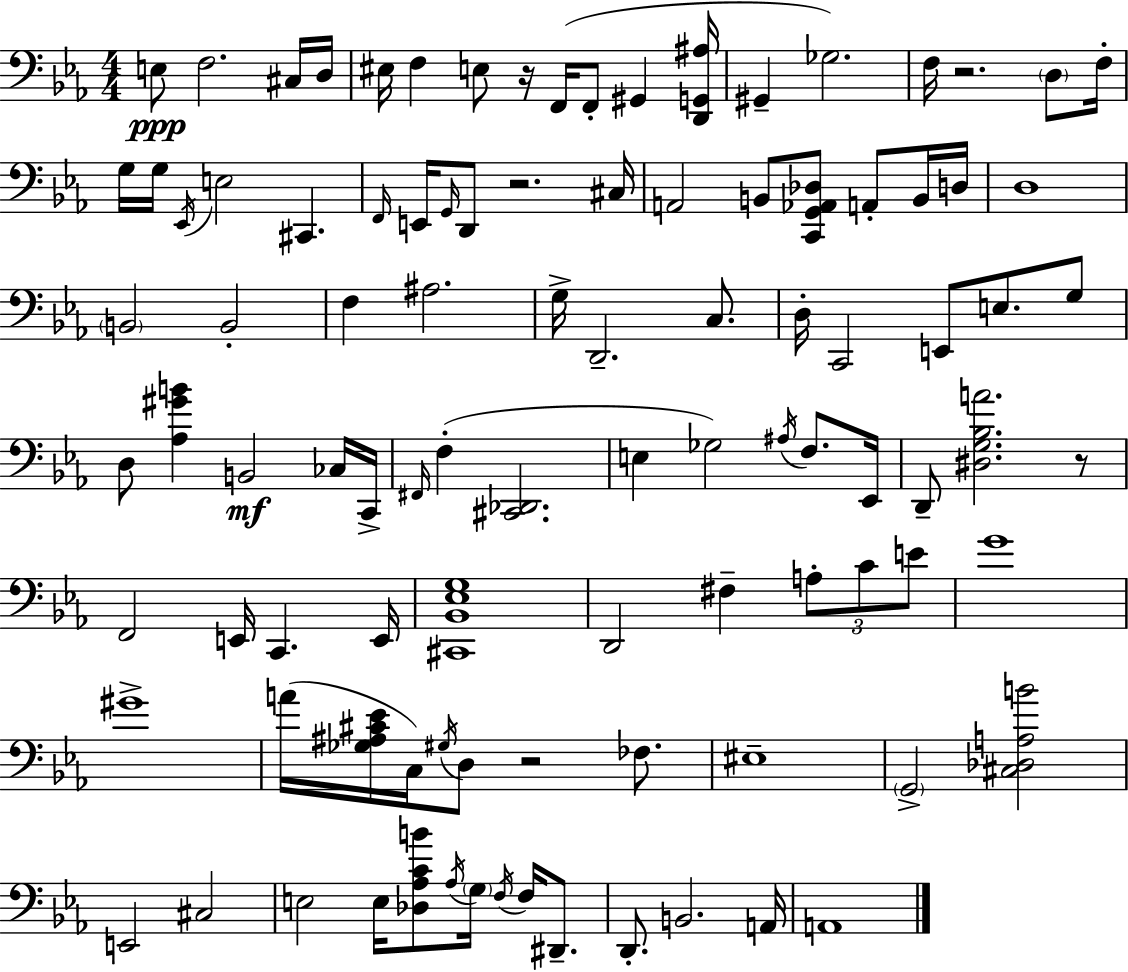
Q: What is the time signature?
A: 4/4